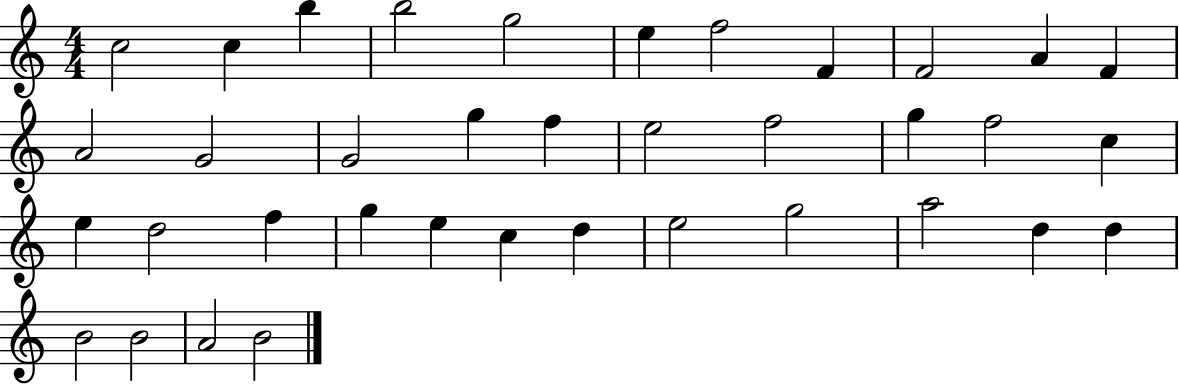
{
  \clef treble
  \numericTimeSignature
  \time 4/4
  \key c \major
  c''2 c''4 b''4 | b''2 g''2 | e''4 f''2 f'4 | f'2 a'4 f'4 | \break a'2 g'2 | g'2 g''4 f''4 | e''2 f''2 | g''4 f''2 c''4 | \break e''4 d''2 f''4 | g''4 e''4 c''4 d''4 | e''2 g''2 | a''2 d''4 d''4 | \break b'2 b'2 | a'2 b'2 | \bar "|."
}